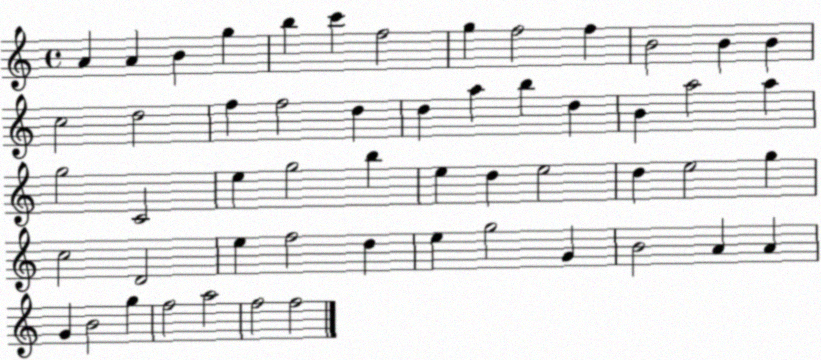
X:1
T:
M:C
L:1/8
K:C
A2 A2 B2 g2 | b2 c'2 f4 | g2 f4 f2 | B4 B2 B2 |
c4 d4 | f2 f4 d2 | d2 a2 b2 d2 | B2 a4 a2 |
g4 C4 | e2 g4 b2 | e2 d2 e4 | d2 e4 g2 |
c4 D4 | e2 f4 d2 | e2 g4 G2 | B4 A2 A2 |
G2 B4 g2 | f4 a4 | f4 f4 |]